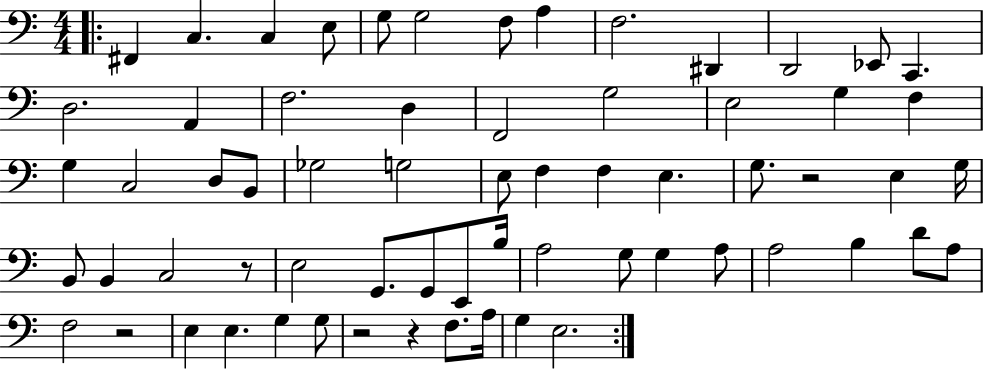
{
  \clef bass
  \numericTimeSignature
  \time 4/4
  \key c \major
  \repeat volta 2 { \bar ".|:" fis,4 c4. c4 e8 | g8 g2 f8 a4 | f2. dis,4 | d,2 ees,8 c,4. | \break d2. a,4 | f2. d4 | f,2 g2 | e2 g4 f4 | \break g4 c2 d8 b,8 | ges2 g2 | e8 f4 f4 e4. | g8. r2 e4 g16 | \break b,8 b,4 c2 r8 | e2 g,8. g,8 e,8 b16 | a2 g8 g4 a8 | a2 b4 d'8 a8 | \break f2 r2 | e4 e4. g4 g8 | r2 r4 f8. a16 | g4 e2. | \break }
}